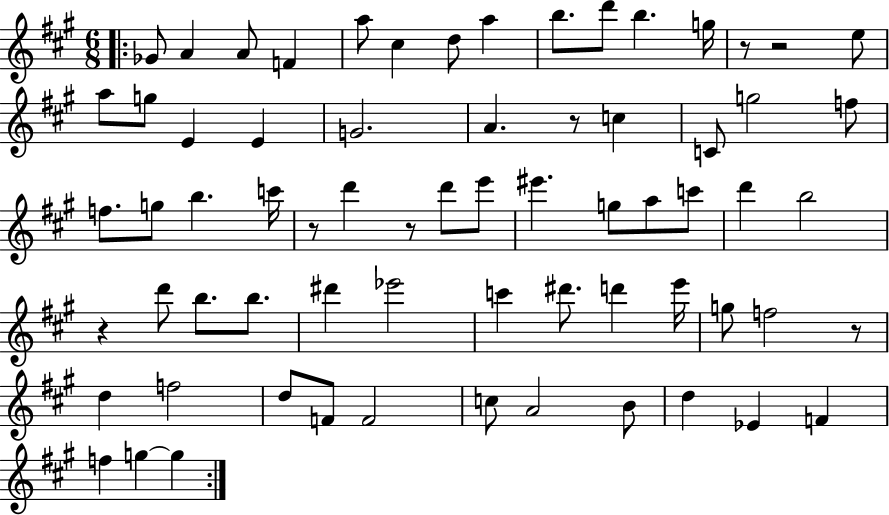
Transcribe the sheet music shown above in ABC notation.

X:1
T:
M:6/8
L:1/8
K:A
|: _G A2 A =F2 | a c2 d a2 | b3/2 d' b3 =g/2 | z z4 e |
a =g E2 E2 | =G6 | A3 z =c2 | =C =g4 =f |
=f3/2 =g b3 =c'/2 | z d'2 z d' e' | ^e'3 =g a =c' | d'2 b4 |
z2 d' b3/2 b3/2 | ^d'2 _e'4 | =c'2 ^d'3/2 =d'2 e'/2 | =g =f4 z |
d2 =f4 | d =F =F4 | =c A4 B | d2 _E2 =F2 |
=f2 =g2- =g2 :|